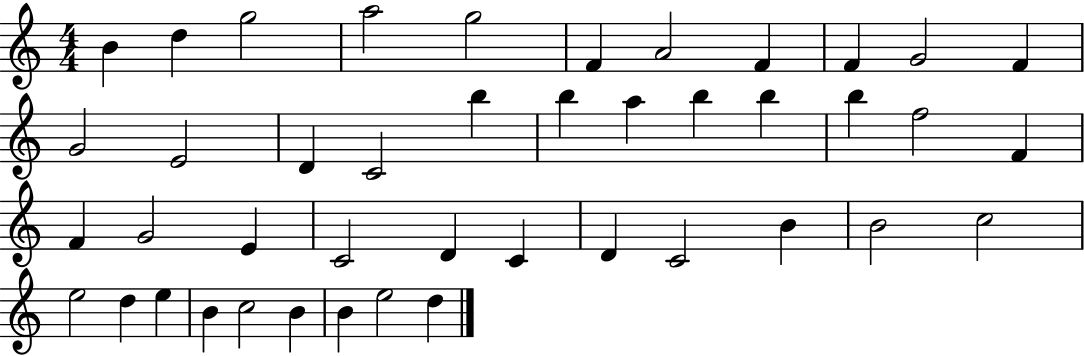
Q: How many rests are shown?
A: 0